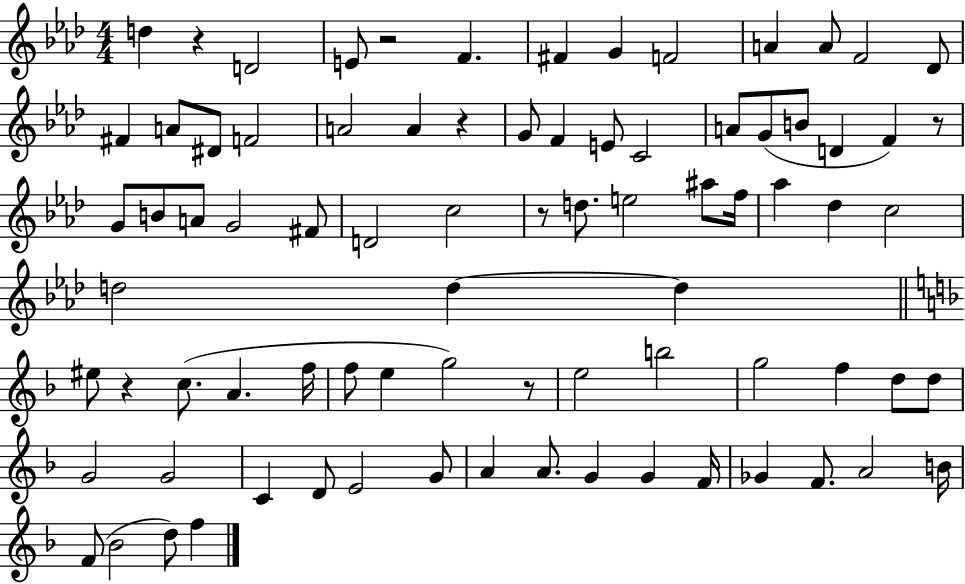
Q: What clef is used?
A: treble